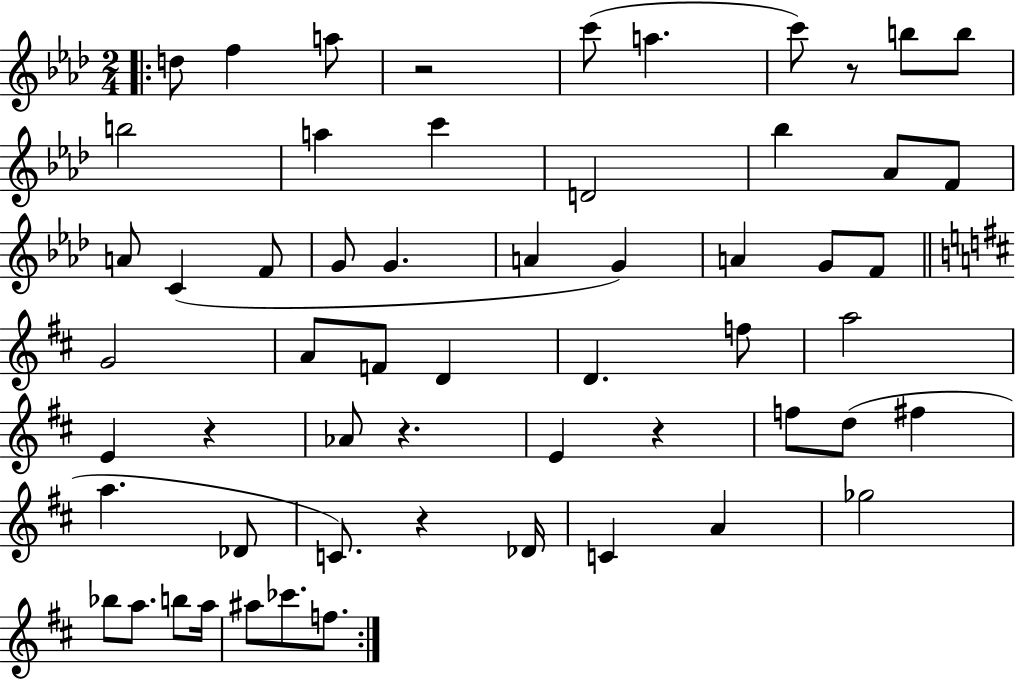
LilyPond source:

{
  \clef treble
  \numericTimeSignature
  \time 2/4
  \key aes \major
  \repeat volta 2 { \bar ".|:" d''8 f''4 a''8 | r2 | c'''8( a''4. | c'''8) r8 b''8 b''8 | \break b''2 | a''4 c'''4 | d'2 | bes''4 aes'8 f'8 | \break a'8 c'4( f'8 | g'8 g'4. | a'4 g'4) | a'4 g'8 f'8 | \break \bar "||" \break \key d \major g'2 | a'8 f'8 d'4 | d'4. f''8 | a''2 | \break e'4 r4 | aes'8 r4. | e'4 r4 | f''8 d''8( fis''4 | \break a''4. des'8 | c'8.) r4 des'16 | c'4 a'4 | ges''2 | \break bes''8 a''8. b''8 a''16 | ais''8 ces'''8. f''8. | }
}